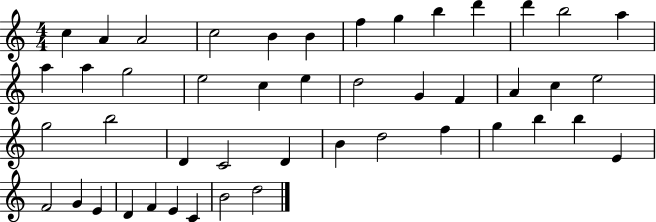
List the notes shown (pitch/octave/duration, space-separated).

C5/q A4/q A4/h C5/h B4/q B4/q F5/q G5/q B5/q D6/q D6/q B5/h A5/q A5/q A5/q G5/h E5/h C5/q E5/q D5/h G4/q F4/q A4/q C5/q E5/h G5/h B5/h D4/q C4/h D4/q B4/q D5/h F5/q G5/q B5/q B5/q E4/q F4/h G4/q E4/q D4/q F4/q E4/q C4/q B4/h D5/h